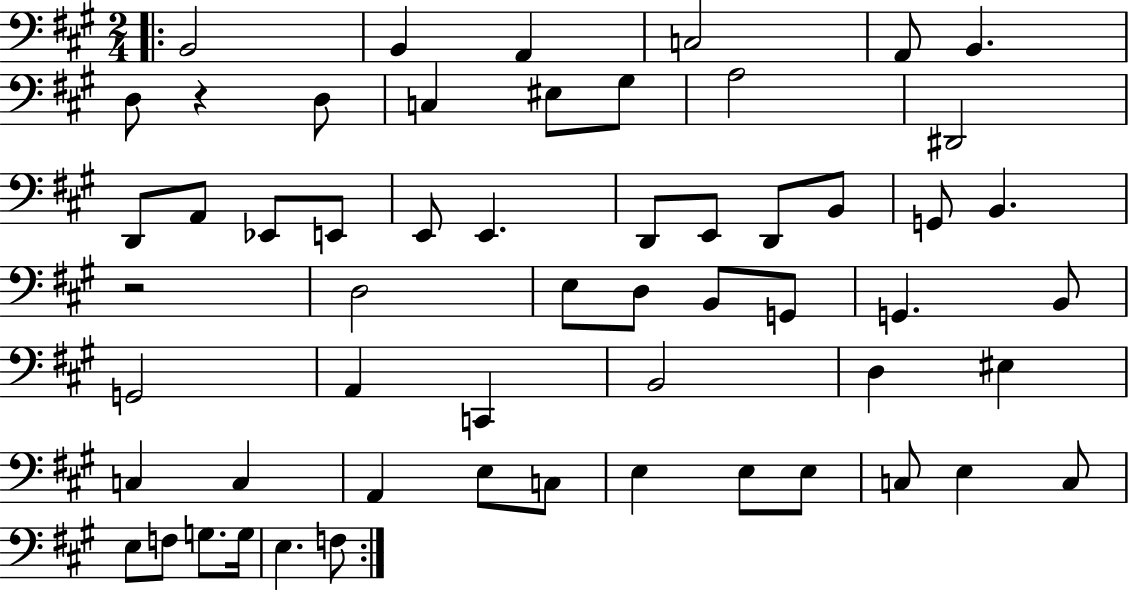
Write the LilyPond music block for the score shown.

{
  \clef bass
  \numericTimeSignature
  \time 2/4
  \key a \major
  \repeat volta 2 { \bar ".|:" b,2 | b,4 a,4 | c2 | a,8 b,4. | \break d8 r4 d8 | c4 eis8 gis8 | a2 | dis,2 | \break d,8 a,8 ees,8 e,8 | e,8 e,4. | d,8 e,8 d,8 b,8 | g,8 b,4. | \break r2 | d2 | e8 d8 b,8 g,8 | g,4. b,8 | \break g,2 | a,4 c,4 | b,2 | d4 eis4 | \break c4 c4 | a,4 e8 c8 | e4 e8 e8 | c8 e4 c8 | \break e8 f8 g8. g16 | e4. f8 | }
}